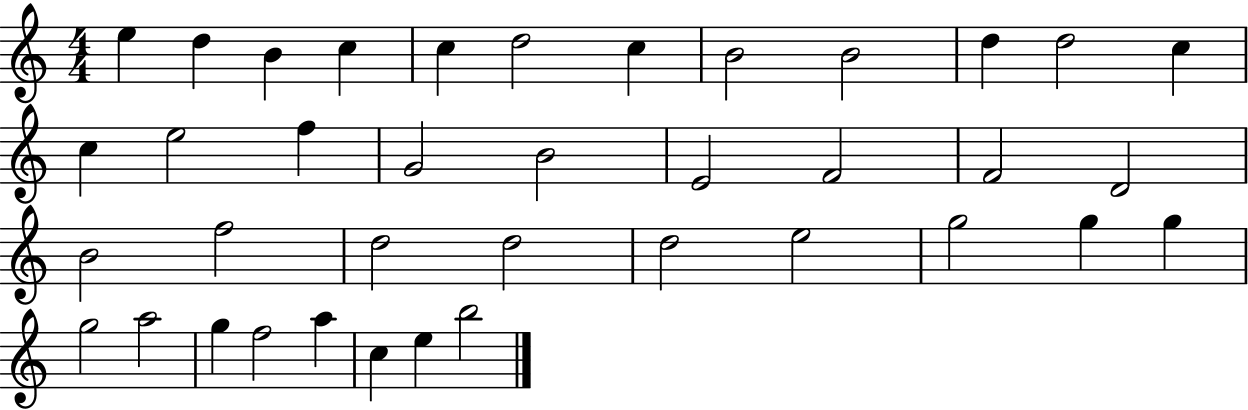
E5/q D5/q B4/q C5/q C5/q D5/h C5/q B4/h B4/h D5/q D5/h C5/q C5/q E5/h F5/q G4/h B4/h E4/h F4/h F4/h D4/h B4/h F5/h D5/h D5/h D5/h E5/h G5/h G5/q G5/q G5/h A5/h G5/q F5/h A5/q C5/q E5/q B5/h